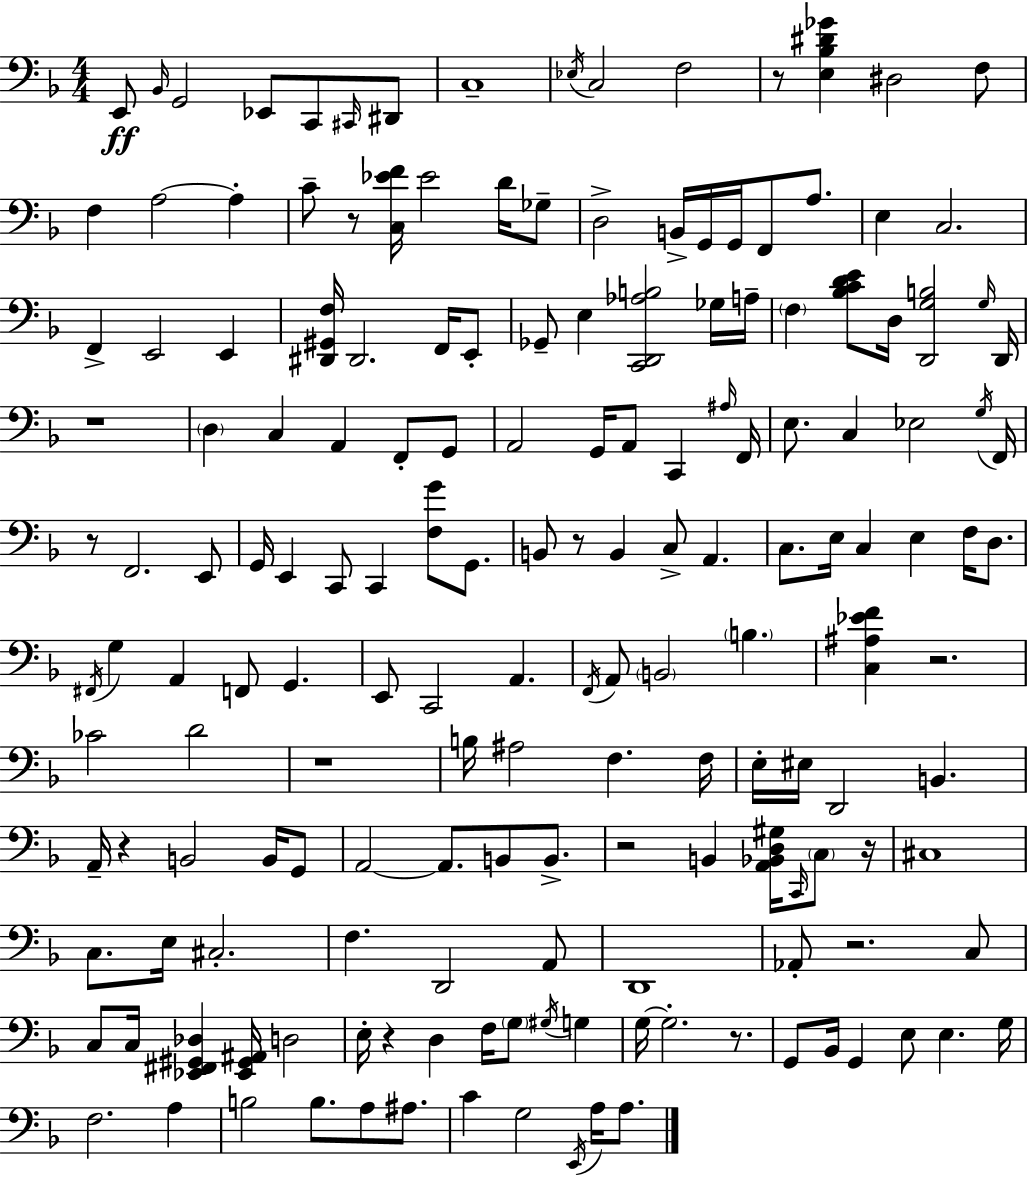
X:1
T:
M:4/4
L:1/8
K:Dm clef=bass
!ff!E,, {B,,/2} G,,4 _E,, C,, {^C,,/2} ^D,, | !tenuto!C,8 | {/_E,/2} C,4 F,4 | z [E,B,^D_G]2 ^D,4 F, |
F,2 A,4- .A,2 | !tenuto!C z [C,_EF]/2 _E4 D/2 !tenuto!_G, | !accent!D,4 !accent!=B,,/2 G,,/2 G,,/2 F,, A,3/2 | E,2 C,6 |
!accent!F,,2 E,,4 E,,2 | [^D,,^G,,F,]/2 ^D,,6 F,,/2 .E,, | !tenuto!_G,, E,2 [C,,D,,_A,=B,]4 _G,/2 !tenuto!=A,/2 | F,2 [B,CDE] D,/2 [D,,G,=B,]4 {G,/2} D,,/2 |
z8 | D,2 C,2 A,,2 .F,, G,, | A,,4 G,,/2 A,, C,,2 {^A,/2} F,,/2 | E,3/2 C,2 _E,4 {/G,/2} F,,/2 |
z F,,6 E,, | G,,/2 E,,2 C,, C,,2 [F,G] G,,3/2 | =B,, z =B,,2 !accent!C, A,,3 | C,3/2 E,/2 C,2 E,2 F,/2 D,3/2 |
{/^F,,/2} G,2 A,,2 =F,, G,,3 | E,, C,,4 A,,3 | {/F,,/2} A,, =B,,4 =B,3 | [C,^A,_EF]2 z6 |
_C4 D4 | z8 | =B,/2 ^A,4 F,3 F,/2 | .E,/2 ^E,/2 D,,4 =B,,3 |
!tenuto!A,,/2 z2 =B,,4 =B,,/2 G,, | A,,4- A,,3/2 =B,, !accent!=B,,3/2 | z4 =B,,2 [A,,_B,,D,^G,]/2 {C,,/2} C, z/2 | ^C,8 |
C,3/2 E,/2 .^C,6 | F,3 D,,4 A,, | D,,8 | ._A,, z6 C, |
C, C,/2 [_E,,^F,,^G,,_D,]2 [_E,,^G,,^A,,]/2 =D,4 | .E,/2 z2 D,2 F,/2 G, {/^G,/2} =G,2 | G,/2- .G,6 z3/2 | G,, B,,/2 G,,2 E, E,3 G,/2 |
F,6 A,2 | =B,4 =B,3/2 A, ^A,3/2 | C2 G,4 {/E,,/2} A,/2 A,3/2 |]